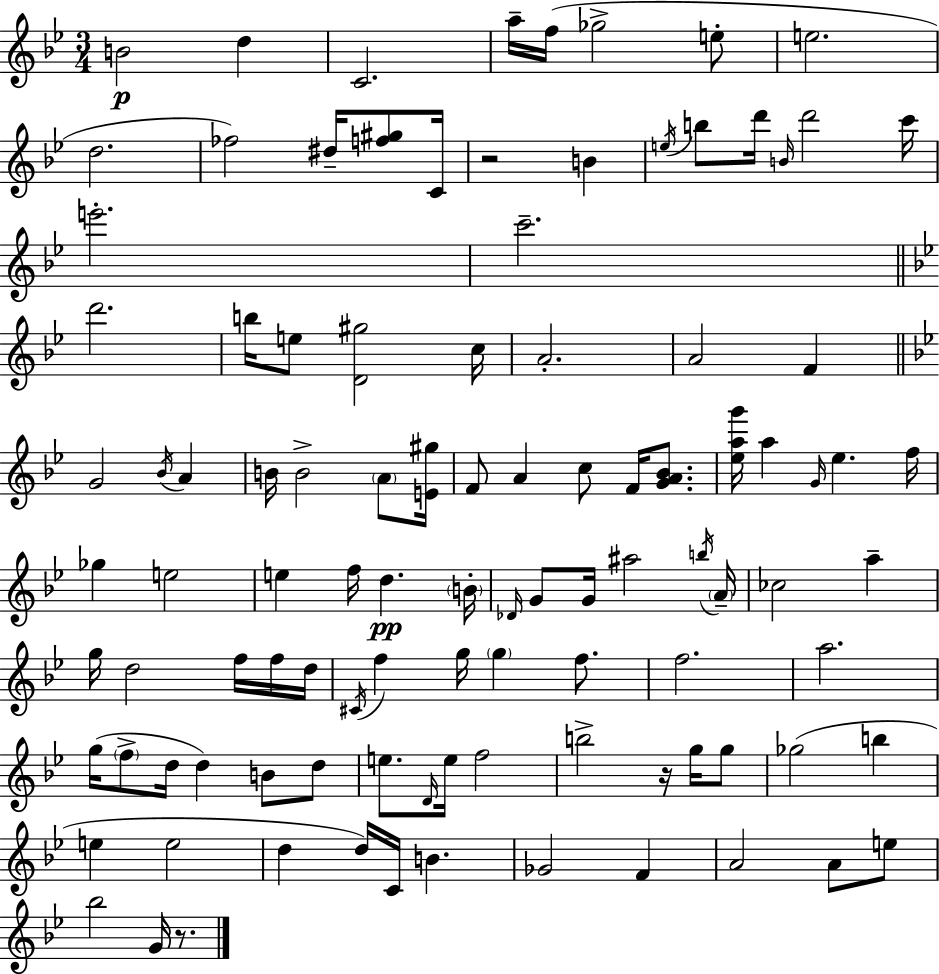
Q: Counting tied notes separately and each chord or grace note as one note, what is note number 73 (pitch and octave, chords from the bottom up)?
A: A5